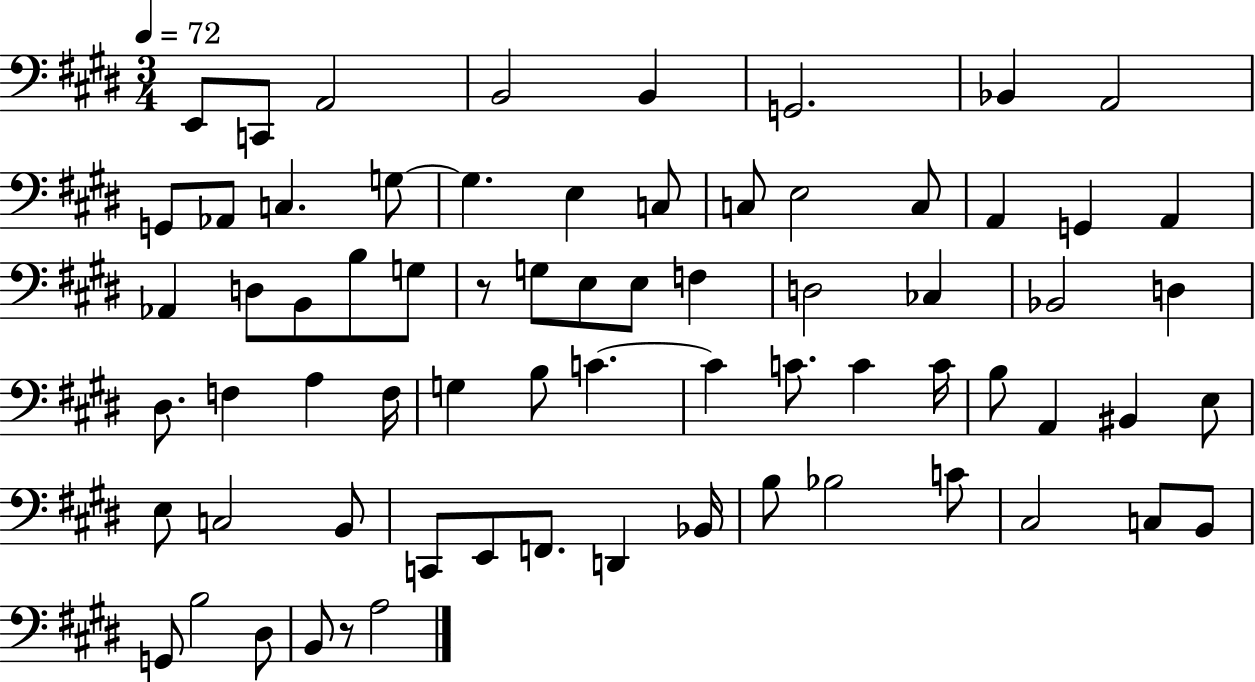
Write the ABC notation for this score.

X:1
T:
M:3/4
L:1/8
Q:1/4=72
K:E clef=bass
E,, =C,, A,,4 | B,,4 B,,2 | =G,,6 | _B,,2 A,,4 |
=G,, _A,, =C,3 =G,- | =G,3 E,2 =C, | =C, E,4 =C, | A,,2 =G,,2 A,,2 |
_A,,2 =D, B,, B, =G, | z =G, E, E, =F,2 | =D,4 _C,2 | _B,,4 =D,2 |
D,3/2 =F,2 A,2 =F,/2 | =G,2 B, =C3- | =C2 =C3/2 =C2 =C/2 | B, A,,2 ^B,,2 E, |
E, =C,4 B,, | =C,, E,, =F,,3/2 =D,,2 _B,,/2 | B, _B,4 =C | C,4 =C, B,, |
=G,, B,4 D, | B,, z A,4 |]